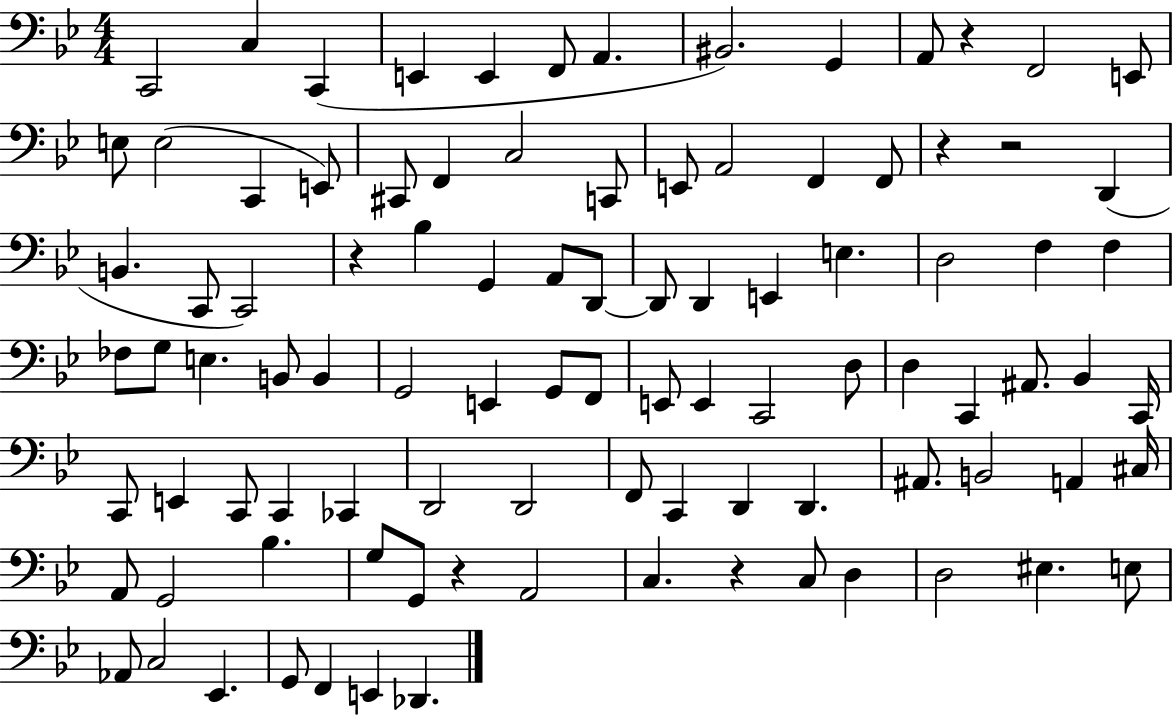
C2/h C3/q C2/q E2/q E2/q F2/e A2/q. B#2/h. G2/q A2/e R/q F2/h E2/e E3/e E3/h C2/q E2/e C#2/e F2/q C3/h C2/e E2/e A2/h F2/q F2/e R/q R/h D2/q B2/q. C2/e C2/h R/q Bb3/q G2/q A2/e D2/e D2/e D2/q E2/q E3/q. D3/h F3/q F3/q Fb3/e G3/e E3/q. B2/e B2/q G2/h E2/q G2/e F2/e E2/e E2/q C2/h D3/e D3/q C2/q A#2/e. Bb2/q C2/s C2/e E2/q C2/e C2/q Cb2/q D2/h D2/h F2/e C2/q D2/q D2/q. A#2/e. B2/h A2/q C#3/s A2/e G2/h Bb3/q. G3/e G2/e R/q A2/h C3/q. R/q C3/e D3/q D3/h E#3/q. E3/e Ab2/e C3/h Eb2/q. G2/e F2/q E2/q Db2/q.